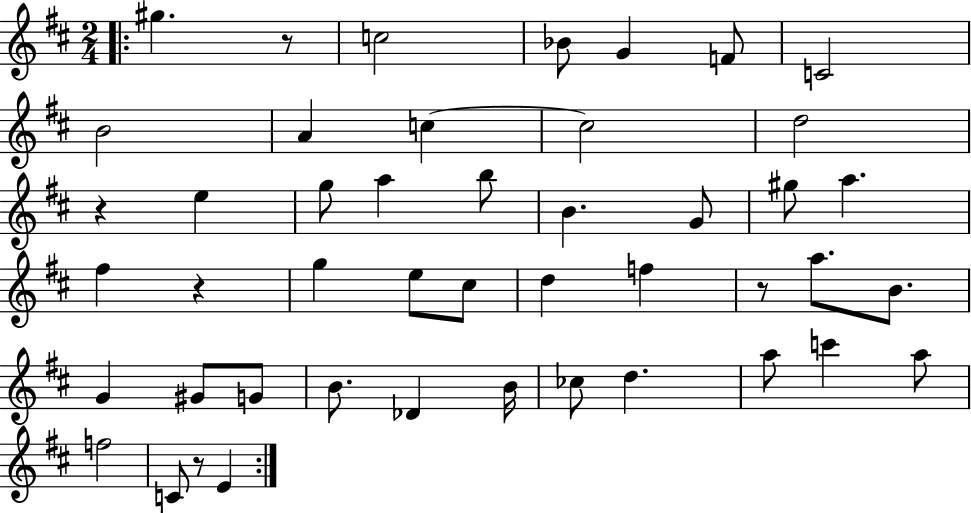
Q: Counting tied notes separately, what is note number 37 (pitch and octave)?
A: C6